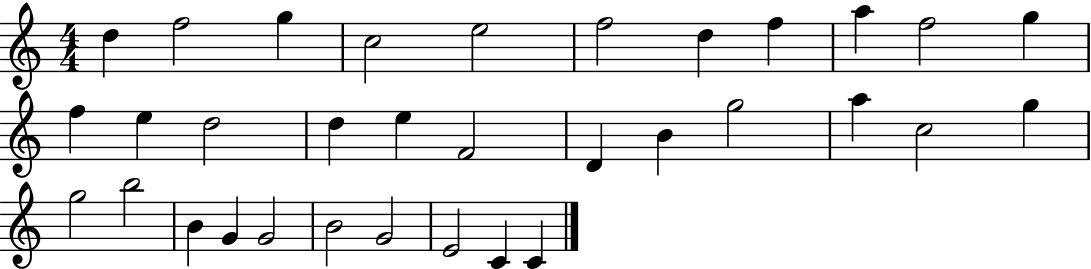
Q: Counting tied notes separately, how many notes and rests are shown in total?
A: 33